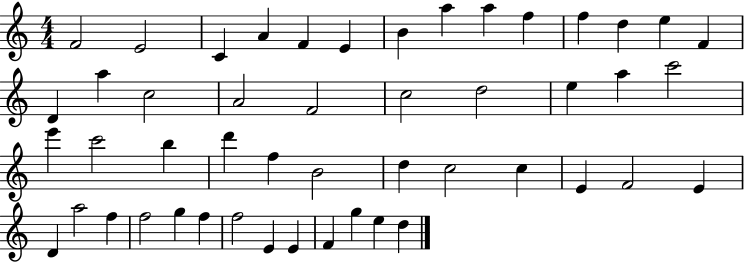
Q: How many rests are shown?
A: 0